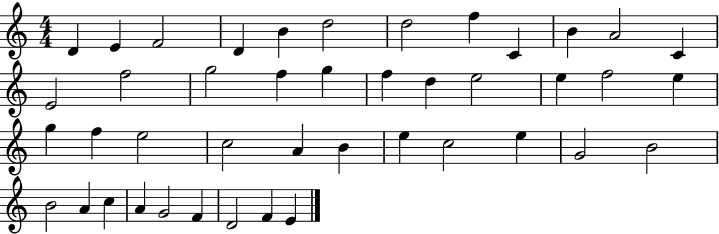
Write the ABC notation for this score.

X:1
T:
M:4/4
L:1/8
K:C
D2 E2 F4 | D2 B2 d4 | d4 f2 C2 | B2 A4 C2 |
E4 f4 | g4 f2 g2 | f2 d2 e4 | e2 f4 e2 |
g2 f2 e4 | c4 A2 B2 | e2 c4 e2 | G4 B4 |
B4 A2 c2 | A2 G4 F2 | D4 F2 E2 |]